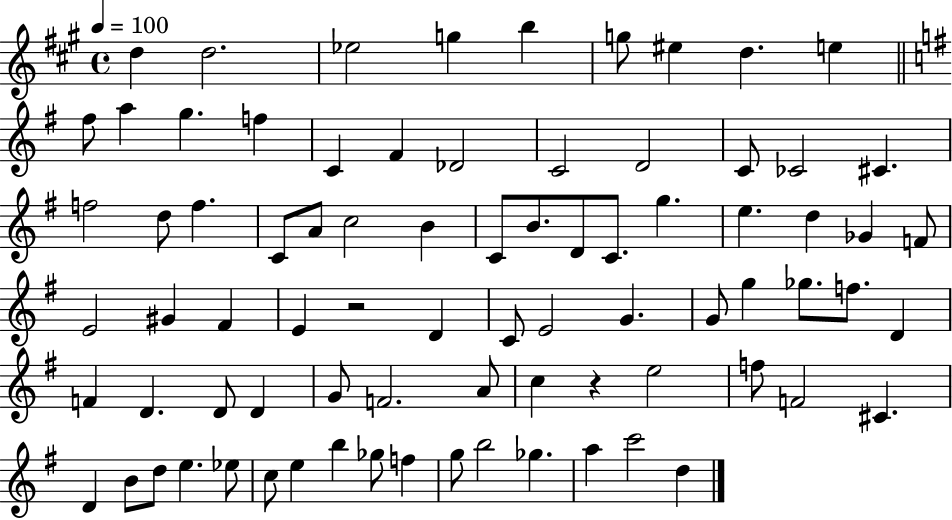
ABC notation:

X:1
T:
M:C
L:1/8
Q:1/4=100
K:A
d2 d6 | _e4 =g2 b2 | =g ^e2 d3 =e2 ||
K:Em
f a2 g3 =f2 | C2 F2 _D4 | C4 D4 | C _C4 ^C3 |
=f4 d =f3 | C A c4 B2 | C B3/2 D C3/2 g3 | e3 d2 _G2 =F |
E4 ^G2 F2 | E2 z4 D2 | C E4 G3 | G g2 _g3/2 =f3/2 D2 |
=F2 D3 D D2 | G =F6 A | c2 z2 e4 | =f =F4 ^C3 |
D2 B d e3 _e | c e2 b2 _g =f2 | g b4 _g3 | a2 c'4 d2 |]